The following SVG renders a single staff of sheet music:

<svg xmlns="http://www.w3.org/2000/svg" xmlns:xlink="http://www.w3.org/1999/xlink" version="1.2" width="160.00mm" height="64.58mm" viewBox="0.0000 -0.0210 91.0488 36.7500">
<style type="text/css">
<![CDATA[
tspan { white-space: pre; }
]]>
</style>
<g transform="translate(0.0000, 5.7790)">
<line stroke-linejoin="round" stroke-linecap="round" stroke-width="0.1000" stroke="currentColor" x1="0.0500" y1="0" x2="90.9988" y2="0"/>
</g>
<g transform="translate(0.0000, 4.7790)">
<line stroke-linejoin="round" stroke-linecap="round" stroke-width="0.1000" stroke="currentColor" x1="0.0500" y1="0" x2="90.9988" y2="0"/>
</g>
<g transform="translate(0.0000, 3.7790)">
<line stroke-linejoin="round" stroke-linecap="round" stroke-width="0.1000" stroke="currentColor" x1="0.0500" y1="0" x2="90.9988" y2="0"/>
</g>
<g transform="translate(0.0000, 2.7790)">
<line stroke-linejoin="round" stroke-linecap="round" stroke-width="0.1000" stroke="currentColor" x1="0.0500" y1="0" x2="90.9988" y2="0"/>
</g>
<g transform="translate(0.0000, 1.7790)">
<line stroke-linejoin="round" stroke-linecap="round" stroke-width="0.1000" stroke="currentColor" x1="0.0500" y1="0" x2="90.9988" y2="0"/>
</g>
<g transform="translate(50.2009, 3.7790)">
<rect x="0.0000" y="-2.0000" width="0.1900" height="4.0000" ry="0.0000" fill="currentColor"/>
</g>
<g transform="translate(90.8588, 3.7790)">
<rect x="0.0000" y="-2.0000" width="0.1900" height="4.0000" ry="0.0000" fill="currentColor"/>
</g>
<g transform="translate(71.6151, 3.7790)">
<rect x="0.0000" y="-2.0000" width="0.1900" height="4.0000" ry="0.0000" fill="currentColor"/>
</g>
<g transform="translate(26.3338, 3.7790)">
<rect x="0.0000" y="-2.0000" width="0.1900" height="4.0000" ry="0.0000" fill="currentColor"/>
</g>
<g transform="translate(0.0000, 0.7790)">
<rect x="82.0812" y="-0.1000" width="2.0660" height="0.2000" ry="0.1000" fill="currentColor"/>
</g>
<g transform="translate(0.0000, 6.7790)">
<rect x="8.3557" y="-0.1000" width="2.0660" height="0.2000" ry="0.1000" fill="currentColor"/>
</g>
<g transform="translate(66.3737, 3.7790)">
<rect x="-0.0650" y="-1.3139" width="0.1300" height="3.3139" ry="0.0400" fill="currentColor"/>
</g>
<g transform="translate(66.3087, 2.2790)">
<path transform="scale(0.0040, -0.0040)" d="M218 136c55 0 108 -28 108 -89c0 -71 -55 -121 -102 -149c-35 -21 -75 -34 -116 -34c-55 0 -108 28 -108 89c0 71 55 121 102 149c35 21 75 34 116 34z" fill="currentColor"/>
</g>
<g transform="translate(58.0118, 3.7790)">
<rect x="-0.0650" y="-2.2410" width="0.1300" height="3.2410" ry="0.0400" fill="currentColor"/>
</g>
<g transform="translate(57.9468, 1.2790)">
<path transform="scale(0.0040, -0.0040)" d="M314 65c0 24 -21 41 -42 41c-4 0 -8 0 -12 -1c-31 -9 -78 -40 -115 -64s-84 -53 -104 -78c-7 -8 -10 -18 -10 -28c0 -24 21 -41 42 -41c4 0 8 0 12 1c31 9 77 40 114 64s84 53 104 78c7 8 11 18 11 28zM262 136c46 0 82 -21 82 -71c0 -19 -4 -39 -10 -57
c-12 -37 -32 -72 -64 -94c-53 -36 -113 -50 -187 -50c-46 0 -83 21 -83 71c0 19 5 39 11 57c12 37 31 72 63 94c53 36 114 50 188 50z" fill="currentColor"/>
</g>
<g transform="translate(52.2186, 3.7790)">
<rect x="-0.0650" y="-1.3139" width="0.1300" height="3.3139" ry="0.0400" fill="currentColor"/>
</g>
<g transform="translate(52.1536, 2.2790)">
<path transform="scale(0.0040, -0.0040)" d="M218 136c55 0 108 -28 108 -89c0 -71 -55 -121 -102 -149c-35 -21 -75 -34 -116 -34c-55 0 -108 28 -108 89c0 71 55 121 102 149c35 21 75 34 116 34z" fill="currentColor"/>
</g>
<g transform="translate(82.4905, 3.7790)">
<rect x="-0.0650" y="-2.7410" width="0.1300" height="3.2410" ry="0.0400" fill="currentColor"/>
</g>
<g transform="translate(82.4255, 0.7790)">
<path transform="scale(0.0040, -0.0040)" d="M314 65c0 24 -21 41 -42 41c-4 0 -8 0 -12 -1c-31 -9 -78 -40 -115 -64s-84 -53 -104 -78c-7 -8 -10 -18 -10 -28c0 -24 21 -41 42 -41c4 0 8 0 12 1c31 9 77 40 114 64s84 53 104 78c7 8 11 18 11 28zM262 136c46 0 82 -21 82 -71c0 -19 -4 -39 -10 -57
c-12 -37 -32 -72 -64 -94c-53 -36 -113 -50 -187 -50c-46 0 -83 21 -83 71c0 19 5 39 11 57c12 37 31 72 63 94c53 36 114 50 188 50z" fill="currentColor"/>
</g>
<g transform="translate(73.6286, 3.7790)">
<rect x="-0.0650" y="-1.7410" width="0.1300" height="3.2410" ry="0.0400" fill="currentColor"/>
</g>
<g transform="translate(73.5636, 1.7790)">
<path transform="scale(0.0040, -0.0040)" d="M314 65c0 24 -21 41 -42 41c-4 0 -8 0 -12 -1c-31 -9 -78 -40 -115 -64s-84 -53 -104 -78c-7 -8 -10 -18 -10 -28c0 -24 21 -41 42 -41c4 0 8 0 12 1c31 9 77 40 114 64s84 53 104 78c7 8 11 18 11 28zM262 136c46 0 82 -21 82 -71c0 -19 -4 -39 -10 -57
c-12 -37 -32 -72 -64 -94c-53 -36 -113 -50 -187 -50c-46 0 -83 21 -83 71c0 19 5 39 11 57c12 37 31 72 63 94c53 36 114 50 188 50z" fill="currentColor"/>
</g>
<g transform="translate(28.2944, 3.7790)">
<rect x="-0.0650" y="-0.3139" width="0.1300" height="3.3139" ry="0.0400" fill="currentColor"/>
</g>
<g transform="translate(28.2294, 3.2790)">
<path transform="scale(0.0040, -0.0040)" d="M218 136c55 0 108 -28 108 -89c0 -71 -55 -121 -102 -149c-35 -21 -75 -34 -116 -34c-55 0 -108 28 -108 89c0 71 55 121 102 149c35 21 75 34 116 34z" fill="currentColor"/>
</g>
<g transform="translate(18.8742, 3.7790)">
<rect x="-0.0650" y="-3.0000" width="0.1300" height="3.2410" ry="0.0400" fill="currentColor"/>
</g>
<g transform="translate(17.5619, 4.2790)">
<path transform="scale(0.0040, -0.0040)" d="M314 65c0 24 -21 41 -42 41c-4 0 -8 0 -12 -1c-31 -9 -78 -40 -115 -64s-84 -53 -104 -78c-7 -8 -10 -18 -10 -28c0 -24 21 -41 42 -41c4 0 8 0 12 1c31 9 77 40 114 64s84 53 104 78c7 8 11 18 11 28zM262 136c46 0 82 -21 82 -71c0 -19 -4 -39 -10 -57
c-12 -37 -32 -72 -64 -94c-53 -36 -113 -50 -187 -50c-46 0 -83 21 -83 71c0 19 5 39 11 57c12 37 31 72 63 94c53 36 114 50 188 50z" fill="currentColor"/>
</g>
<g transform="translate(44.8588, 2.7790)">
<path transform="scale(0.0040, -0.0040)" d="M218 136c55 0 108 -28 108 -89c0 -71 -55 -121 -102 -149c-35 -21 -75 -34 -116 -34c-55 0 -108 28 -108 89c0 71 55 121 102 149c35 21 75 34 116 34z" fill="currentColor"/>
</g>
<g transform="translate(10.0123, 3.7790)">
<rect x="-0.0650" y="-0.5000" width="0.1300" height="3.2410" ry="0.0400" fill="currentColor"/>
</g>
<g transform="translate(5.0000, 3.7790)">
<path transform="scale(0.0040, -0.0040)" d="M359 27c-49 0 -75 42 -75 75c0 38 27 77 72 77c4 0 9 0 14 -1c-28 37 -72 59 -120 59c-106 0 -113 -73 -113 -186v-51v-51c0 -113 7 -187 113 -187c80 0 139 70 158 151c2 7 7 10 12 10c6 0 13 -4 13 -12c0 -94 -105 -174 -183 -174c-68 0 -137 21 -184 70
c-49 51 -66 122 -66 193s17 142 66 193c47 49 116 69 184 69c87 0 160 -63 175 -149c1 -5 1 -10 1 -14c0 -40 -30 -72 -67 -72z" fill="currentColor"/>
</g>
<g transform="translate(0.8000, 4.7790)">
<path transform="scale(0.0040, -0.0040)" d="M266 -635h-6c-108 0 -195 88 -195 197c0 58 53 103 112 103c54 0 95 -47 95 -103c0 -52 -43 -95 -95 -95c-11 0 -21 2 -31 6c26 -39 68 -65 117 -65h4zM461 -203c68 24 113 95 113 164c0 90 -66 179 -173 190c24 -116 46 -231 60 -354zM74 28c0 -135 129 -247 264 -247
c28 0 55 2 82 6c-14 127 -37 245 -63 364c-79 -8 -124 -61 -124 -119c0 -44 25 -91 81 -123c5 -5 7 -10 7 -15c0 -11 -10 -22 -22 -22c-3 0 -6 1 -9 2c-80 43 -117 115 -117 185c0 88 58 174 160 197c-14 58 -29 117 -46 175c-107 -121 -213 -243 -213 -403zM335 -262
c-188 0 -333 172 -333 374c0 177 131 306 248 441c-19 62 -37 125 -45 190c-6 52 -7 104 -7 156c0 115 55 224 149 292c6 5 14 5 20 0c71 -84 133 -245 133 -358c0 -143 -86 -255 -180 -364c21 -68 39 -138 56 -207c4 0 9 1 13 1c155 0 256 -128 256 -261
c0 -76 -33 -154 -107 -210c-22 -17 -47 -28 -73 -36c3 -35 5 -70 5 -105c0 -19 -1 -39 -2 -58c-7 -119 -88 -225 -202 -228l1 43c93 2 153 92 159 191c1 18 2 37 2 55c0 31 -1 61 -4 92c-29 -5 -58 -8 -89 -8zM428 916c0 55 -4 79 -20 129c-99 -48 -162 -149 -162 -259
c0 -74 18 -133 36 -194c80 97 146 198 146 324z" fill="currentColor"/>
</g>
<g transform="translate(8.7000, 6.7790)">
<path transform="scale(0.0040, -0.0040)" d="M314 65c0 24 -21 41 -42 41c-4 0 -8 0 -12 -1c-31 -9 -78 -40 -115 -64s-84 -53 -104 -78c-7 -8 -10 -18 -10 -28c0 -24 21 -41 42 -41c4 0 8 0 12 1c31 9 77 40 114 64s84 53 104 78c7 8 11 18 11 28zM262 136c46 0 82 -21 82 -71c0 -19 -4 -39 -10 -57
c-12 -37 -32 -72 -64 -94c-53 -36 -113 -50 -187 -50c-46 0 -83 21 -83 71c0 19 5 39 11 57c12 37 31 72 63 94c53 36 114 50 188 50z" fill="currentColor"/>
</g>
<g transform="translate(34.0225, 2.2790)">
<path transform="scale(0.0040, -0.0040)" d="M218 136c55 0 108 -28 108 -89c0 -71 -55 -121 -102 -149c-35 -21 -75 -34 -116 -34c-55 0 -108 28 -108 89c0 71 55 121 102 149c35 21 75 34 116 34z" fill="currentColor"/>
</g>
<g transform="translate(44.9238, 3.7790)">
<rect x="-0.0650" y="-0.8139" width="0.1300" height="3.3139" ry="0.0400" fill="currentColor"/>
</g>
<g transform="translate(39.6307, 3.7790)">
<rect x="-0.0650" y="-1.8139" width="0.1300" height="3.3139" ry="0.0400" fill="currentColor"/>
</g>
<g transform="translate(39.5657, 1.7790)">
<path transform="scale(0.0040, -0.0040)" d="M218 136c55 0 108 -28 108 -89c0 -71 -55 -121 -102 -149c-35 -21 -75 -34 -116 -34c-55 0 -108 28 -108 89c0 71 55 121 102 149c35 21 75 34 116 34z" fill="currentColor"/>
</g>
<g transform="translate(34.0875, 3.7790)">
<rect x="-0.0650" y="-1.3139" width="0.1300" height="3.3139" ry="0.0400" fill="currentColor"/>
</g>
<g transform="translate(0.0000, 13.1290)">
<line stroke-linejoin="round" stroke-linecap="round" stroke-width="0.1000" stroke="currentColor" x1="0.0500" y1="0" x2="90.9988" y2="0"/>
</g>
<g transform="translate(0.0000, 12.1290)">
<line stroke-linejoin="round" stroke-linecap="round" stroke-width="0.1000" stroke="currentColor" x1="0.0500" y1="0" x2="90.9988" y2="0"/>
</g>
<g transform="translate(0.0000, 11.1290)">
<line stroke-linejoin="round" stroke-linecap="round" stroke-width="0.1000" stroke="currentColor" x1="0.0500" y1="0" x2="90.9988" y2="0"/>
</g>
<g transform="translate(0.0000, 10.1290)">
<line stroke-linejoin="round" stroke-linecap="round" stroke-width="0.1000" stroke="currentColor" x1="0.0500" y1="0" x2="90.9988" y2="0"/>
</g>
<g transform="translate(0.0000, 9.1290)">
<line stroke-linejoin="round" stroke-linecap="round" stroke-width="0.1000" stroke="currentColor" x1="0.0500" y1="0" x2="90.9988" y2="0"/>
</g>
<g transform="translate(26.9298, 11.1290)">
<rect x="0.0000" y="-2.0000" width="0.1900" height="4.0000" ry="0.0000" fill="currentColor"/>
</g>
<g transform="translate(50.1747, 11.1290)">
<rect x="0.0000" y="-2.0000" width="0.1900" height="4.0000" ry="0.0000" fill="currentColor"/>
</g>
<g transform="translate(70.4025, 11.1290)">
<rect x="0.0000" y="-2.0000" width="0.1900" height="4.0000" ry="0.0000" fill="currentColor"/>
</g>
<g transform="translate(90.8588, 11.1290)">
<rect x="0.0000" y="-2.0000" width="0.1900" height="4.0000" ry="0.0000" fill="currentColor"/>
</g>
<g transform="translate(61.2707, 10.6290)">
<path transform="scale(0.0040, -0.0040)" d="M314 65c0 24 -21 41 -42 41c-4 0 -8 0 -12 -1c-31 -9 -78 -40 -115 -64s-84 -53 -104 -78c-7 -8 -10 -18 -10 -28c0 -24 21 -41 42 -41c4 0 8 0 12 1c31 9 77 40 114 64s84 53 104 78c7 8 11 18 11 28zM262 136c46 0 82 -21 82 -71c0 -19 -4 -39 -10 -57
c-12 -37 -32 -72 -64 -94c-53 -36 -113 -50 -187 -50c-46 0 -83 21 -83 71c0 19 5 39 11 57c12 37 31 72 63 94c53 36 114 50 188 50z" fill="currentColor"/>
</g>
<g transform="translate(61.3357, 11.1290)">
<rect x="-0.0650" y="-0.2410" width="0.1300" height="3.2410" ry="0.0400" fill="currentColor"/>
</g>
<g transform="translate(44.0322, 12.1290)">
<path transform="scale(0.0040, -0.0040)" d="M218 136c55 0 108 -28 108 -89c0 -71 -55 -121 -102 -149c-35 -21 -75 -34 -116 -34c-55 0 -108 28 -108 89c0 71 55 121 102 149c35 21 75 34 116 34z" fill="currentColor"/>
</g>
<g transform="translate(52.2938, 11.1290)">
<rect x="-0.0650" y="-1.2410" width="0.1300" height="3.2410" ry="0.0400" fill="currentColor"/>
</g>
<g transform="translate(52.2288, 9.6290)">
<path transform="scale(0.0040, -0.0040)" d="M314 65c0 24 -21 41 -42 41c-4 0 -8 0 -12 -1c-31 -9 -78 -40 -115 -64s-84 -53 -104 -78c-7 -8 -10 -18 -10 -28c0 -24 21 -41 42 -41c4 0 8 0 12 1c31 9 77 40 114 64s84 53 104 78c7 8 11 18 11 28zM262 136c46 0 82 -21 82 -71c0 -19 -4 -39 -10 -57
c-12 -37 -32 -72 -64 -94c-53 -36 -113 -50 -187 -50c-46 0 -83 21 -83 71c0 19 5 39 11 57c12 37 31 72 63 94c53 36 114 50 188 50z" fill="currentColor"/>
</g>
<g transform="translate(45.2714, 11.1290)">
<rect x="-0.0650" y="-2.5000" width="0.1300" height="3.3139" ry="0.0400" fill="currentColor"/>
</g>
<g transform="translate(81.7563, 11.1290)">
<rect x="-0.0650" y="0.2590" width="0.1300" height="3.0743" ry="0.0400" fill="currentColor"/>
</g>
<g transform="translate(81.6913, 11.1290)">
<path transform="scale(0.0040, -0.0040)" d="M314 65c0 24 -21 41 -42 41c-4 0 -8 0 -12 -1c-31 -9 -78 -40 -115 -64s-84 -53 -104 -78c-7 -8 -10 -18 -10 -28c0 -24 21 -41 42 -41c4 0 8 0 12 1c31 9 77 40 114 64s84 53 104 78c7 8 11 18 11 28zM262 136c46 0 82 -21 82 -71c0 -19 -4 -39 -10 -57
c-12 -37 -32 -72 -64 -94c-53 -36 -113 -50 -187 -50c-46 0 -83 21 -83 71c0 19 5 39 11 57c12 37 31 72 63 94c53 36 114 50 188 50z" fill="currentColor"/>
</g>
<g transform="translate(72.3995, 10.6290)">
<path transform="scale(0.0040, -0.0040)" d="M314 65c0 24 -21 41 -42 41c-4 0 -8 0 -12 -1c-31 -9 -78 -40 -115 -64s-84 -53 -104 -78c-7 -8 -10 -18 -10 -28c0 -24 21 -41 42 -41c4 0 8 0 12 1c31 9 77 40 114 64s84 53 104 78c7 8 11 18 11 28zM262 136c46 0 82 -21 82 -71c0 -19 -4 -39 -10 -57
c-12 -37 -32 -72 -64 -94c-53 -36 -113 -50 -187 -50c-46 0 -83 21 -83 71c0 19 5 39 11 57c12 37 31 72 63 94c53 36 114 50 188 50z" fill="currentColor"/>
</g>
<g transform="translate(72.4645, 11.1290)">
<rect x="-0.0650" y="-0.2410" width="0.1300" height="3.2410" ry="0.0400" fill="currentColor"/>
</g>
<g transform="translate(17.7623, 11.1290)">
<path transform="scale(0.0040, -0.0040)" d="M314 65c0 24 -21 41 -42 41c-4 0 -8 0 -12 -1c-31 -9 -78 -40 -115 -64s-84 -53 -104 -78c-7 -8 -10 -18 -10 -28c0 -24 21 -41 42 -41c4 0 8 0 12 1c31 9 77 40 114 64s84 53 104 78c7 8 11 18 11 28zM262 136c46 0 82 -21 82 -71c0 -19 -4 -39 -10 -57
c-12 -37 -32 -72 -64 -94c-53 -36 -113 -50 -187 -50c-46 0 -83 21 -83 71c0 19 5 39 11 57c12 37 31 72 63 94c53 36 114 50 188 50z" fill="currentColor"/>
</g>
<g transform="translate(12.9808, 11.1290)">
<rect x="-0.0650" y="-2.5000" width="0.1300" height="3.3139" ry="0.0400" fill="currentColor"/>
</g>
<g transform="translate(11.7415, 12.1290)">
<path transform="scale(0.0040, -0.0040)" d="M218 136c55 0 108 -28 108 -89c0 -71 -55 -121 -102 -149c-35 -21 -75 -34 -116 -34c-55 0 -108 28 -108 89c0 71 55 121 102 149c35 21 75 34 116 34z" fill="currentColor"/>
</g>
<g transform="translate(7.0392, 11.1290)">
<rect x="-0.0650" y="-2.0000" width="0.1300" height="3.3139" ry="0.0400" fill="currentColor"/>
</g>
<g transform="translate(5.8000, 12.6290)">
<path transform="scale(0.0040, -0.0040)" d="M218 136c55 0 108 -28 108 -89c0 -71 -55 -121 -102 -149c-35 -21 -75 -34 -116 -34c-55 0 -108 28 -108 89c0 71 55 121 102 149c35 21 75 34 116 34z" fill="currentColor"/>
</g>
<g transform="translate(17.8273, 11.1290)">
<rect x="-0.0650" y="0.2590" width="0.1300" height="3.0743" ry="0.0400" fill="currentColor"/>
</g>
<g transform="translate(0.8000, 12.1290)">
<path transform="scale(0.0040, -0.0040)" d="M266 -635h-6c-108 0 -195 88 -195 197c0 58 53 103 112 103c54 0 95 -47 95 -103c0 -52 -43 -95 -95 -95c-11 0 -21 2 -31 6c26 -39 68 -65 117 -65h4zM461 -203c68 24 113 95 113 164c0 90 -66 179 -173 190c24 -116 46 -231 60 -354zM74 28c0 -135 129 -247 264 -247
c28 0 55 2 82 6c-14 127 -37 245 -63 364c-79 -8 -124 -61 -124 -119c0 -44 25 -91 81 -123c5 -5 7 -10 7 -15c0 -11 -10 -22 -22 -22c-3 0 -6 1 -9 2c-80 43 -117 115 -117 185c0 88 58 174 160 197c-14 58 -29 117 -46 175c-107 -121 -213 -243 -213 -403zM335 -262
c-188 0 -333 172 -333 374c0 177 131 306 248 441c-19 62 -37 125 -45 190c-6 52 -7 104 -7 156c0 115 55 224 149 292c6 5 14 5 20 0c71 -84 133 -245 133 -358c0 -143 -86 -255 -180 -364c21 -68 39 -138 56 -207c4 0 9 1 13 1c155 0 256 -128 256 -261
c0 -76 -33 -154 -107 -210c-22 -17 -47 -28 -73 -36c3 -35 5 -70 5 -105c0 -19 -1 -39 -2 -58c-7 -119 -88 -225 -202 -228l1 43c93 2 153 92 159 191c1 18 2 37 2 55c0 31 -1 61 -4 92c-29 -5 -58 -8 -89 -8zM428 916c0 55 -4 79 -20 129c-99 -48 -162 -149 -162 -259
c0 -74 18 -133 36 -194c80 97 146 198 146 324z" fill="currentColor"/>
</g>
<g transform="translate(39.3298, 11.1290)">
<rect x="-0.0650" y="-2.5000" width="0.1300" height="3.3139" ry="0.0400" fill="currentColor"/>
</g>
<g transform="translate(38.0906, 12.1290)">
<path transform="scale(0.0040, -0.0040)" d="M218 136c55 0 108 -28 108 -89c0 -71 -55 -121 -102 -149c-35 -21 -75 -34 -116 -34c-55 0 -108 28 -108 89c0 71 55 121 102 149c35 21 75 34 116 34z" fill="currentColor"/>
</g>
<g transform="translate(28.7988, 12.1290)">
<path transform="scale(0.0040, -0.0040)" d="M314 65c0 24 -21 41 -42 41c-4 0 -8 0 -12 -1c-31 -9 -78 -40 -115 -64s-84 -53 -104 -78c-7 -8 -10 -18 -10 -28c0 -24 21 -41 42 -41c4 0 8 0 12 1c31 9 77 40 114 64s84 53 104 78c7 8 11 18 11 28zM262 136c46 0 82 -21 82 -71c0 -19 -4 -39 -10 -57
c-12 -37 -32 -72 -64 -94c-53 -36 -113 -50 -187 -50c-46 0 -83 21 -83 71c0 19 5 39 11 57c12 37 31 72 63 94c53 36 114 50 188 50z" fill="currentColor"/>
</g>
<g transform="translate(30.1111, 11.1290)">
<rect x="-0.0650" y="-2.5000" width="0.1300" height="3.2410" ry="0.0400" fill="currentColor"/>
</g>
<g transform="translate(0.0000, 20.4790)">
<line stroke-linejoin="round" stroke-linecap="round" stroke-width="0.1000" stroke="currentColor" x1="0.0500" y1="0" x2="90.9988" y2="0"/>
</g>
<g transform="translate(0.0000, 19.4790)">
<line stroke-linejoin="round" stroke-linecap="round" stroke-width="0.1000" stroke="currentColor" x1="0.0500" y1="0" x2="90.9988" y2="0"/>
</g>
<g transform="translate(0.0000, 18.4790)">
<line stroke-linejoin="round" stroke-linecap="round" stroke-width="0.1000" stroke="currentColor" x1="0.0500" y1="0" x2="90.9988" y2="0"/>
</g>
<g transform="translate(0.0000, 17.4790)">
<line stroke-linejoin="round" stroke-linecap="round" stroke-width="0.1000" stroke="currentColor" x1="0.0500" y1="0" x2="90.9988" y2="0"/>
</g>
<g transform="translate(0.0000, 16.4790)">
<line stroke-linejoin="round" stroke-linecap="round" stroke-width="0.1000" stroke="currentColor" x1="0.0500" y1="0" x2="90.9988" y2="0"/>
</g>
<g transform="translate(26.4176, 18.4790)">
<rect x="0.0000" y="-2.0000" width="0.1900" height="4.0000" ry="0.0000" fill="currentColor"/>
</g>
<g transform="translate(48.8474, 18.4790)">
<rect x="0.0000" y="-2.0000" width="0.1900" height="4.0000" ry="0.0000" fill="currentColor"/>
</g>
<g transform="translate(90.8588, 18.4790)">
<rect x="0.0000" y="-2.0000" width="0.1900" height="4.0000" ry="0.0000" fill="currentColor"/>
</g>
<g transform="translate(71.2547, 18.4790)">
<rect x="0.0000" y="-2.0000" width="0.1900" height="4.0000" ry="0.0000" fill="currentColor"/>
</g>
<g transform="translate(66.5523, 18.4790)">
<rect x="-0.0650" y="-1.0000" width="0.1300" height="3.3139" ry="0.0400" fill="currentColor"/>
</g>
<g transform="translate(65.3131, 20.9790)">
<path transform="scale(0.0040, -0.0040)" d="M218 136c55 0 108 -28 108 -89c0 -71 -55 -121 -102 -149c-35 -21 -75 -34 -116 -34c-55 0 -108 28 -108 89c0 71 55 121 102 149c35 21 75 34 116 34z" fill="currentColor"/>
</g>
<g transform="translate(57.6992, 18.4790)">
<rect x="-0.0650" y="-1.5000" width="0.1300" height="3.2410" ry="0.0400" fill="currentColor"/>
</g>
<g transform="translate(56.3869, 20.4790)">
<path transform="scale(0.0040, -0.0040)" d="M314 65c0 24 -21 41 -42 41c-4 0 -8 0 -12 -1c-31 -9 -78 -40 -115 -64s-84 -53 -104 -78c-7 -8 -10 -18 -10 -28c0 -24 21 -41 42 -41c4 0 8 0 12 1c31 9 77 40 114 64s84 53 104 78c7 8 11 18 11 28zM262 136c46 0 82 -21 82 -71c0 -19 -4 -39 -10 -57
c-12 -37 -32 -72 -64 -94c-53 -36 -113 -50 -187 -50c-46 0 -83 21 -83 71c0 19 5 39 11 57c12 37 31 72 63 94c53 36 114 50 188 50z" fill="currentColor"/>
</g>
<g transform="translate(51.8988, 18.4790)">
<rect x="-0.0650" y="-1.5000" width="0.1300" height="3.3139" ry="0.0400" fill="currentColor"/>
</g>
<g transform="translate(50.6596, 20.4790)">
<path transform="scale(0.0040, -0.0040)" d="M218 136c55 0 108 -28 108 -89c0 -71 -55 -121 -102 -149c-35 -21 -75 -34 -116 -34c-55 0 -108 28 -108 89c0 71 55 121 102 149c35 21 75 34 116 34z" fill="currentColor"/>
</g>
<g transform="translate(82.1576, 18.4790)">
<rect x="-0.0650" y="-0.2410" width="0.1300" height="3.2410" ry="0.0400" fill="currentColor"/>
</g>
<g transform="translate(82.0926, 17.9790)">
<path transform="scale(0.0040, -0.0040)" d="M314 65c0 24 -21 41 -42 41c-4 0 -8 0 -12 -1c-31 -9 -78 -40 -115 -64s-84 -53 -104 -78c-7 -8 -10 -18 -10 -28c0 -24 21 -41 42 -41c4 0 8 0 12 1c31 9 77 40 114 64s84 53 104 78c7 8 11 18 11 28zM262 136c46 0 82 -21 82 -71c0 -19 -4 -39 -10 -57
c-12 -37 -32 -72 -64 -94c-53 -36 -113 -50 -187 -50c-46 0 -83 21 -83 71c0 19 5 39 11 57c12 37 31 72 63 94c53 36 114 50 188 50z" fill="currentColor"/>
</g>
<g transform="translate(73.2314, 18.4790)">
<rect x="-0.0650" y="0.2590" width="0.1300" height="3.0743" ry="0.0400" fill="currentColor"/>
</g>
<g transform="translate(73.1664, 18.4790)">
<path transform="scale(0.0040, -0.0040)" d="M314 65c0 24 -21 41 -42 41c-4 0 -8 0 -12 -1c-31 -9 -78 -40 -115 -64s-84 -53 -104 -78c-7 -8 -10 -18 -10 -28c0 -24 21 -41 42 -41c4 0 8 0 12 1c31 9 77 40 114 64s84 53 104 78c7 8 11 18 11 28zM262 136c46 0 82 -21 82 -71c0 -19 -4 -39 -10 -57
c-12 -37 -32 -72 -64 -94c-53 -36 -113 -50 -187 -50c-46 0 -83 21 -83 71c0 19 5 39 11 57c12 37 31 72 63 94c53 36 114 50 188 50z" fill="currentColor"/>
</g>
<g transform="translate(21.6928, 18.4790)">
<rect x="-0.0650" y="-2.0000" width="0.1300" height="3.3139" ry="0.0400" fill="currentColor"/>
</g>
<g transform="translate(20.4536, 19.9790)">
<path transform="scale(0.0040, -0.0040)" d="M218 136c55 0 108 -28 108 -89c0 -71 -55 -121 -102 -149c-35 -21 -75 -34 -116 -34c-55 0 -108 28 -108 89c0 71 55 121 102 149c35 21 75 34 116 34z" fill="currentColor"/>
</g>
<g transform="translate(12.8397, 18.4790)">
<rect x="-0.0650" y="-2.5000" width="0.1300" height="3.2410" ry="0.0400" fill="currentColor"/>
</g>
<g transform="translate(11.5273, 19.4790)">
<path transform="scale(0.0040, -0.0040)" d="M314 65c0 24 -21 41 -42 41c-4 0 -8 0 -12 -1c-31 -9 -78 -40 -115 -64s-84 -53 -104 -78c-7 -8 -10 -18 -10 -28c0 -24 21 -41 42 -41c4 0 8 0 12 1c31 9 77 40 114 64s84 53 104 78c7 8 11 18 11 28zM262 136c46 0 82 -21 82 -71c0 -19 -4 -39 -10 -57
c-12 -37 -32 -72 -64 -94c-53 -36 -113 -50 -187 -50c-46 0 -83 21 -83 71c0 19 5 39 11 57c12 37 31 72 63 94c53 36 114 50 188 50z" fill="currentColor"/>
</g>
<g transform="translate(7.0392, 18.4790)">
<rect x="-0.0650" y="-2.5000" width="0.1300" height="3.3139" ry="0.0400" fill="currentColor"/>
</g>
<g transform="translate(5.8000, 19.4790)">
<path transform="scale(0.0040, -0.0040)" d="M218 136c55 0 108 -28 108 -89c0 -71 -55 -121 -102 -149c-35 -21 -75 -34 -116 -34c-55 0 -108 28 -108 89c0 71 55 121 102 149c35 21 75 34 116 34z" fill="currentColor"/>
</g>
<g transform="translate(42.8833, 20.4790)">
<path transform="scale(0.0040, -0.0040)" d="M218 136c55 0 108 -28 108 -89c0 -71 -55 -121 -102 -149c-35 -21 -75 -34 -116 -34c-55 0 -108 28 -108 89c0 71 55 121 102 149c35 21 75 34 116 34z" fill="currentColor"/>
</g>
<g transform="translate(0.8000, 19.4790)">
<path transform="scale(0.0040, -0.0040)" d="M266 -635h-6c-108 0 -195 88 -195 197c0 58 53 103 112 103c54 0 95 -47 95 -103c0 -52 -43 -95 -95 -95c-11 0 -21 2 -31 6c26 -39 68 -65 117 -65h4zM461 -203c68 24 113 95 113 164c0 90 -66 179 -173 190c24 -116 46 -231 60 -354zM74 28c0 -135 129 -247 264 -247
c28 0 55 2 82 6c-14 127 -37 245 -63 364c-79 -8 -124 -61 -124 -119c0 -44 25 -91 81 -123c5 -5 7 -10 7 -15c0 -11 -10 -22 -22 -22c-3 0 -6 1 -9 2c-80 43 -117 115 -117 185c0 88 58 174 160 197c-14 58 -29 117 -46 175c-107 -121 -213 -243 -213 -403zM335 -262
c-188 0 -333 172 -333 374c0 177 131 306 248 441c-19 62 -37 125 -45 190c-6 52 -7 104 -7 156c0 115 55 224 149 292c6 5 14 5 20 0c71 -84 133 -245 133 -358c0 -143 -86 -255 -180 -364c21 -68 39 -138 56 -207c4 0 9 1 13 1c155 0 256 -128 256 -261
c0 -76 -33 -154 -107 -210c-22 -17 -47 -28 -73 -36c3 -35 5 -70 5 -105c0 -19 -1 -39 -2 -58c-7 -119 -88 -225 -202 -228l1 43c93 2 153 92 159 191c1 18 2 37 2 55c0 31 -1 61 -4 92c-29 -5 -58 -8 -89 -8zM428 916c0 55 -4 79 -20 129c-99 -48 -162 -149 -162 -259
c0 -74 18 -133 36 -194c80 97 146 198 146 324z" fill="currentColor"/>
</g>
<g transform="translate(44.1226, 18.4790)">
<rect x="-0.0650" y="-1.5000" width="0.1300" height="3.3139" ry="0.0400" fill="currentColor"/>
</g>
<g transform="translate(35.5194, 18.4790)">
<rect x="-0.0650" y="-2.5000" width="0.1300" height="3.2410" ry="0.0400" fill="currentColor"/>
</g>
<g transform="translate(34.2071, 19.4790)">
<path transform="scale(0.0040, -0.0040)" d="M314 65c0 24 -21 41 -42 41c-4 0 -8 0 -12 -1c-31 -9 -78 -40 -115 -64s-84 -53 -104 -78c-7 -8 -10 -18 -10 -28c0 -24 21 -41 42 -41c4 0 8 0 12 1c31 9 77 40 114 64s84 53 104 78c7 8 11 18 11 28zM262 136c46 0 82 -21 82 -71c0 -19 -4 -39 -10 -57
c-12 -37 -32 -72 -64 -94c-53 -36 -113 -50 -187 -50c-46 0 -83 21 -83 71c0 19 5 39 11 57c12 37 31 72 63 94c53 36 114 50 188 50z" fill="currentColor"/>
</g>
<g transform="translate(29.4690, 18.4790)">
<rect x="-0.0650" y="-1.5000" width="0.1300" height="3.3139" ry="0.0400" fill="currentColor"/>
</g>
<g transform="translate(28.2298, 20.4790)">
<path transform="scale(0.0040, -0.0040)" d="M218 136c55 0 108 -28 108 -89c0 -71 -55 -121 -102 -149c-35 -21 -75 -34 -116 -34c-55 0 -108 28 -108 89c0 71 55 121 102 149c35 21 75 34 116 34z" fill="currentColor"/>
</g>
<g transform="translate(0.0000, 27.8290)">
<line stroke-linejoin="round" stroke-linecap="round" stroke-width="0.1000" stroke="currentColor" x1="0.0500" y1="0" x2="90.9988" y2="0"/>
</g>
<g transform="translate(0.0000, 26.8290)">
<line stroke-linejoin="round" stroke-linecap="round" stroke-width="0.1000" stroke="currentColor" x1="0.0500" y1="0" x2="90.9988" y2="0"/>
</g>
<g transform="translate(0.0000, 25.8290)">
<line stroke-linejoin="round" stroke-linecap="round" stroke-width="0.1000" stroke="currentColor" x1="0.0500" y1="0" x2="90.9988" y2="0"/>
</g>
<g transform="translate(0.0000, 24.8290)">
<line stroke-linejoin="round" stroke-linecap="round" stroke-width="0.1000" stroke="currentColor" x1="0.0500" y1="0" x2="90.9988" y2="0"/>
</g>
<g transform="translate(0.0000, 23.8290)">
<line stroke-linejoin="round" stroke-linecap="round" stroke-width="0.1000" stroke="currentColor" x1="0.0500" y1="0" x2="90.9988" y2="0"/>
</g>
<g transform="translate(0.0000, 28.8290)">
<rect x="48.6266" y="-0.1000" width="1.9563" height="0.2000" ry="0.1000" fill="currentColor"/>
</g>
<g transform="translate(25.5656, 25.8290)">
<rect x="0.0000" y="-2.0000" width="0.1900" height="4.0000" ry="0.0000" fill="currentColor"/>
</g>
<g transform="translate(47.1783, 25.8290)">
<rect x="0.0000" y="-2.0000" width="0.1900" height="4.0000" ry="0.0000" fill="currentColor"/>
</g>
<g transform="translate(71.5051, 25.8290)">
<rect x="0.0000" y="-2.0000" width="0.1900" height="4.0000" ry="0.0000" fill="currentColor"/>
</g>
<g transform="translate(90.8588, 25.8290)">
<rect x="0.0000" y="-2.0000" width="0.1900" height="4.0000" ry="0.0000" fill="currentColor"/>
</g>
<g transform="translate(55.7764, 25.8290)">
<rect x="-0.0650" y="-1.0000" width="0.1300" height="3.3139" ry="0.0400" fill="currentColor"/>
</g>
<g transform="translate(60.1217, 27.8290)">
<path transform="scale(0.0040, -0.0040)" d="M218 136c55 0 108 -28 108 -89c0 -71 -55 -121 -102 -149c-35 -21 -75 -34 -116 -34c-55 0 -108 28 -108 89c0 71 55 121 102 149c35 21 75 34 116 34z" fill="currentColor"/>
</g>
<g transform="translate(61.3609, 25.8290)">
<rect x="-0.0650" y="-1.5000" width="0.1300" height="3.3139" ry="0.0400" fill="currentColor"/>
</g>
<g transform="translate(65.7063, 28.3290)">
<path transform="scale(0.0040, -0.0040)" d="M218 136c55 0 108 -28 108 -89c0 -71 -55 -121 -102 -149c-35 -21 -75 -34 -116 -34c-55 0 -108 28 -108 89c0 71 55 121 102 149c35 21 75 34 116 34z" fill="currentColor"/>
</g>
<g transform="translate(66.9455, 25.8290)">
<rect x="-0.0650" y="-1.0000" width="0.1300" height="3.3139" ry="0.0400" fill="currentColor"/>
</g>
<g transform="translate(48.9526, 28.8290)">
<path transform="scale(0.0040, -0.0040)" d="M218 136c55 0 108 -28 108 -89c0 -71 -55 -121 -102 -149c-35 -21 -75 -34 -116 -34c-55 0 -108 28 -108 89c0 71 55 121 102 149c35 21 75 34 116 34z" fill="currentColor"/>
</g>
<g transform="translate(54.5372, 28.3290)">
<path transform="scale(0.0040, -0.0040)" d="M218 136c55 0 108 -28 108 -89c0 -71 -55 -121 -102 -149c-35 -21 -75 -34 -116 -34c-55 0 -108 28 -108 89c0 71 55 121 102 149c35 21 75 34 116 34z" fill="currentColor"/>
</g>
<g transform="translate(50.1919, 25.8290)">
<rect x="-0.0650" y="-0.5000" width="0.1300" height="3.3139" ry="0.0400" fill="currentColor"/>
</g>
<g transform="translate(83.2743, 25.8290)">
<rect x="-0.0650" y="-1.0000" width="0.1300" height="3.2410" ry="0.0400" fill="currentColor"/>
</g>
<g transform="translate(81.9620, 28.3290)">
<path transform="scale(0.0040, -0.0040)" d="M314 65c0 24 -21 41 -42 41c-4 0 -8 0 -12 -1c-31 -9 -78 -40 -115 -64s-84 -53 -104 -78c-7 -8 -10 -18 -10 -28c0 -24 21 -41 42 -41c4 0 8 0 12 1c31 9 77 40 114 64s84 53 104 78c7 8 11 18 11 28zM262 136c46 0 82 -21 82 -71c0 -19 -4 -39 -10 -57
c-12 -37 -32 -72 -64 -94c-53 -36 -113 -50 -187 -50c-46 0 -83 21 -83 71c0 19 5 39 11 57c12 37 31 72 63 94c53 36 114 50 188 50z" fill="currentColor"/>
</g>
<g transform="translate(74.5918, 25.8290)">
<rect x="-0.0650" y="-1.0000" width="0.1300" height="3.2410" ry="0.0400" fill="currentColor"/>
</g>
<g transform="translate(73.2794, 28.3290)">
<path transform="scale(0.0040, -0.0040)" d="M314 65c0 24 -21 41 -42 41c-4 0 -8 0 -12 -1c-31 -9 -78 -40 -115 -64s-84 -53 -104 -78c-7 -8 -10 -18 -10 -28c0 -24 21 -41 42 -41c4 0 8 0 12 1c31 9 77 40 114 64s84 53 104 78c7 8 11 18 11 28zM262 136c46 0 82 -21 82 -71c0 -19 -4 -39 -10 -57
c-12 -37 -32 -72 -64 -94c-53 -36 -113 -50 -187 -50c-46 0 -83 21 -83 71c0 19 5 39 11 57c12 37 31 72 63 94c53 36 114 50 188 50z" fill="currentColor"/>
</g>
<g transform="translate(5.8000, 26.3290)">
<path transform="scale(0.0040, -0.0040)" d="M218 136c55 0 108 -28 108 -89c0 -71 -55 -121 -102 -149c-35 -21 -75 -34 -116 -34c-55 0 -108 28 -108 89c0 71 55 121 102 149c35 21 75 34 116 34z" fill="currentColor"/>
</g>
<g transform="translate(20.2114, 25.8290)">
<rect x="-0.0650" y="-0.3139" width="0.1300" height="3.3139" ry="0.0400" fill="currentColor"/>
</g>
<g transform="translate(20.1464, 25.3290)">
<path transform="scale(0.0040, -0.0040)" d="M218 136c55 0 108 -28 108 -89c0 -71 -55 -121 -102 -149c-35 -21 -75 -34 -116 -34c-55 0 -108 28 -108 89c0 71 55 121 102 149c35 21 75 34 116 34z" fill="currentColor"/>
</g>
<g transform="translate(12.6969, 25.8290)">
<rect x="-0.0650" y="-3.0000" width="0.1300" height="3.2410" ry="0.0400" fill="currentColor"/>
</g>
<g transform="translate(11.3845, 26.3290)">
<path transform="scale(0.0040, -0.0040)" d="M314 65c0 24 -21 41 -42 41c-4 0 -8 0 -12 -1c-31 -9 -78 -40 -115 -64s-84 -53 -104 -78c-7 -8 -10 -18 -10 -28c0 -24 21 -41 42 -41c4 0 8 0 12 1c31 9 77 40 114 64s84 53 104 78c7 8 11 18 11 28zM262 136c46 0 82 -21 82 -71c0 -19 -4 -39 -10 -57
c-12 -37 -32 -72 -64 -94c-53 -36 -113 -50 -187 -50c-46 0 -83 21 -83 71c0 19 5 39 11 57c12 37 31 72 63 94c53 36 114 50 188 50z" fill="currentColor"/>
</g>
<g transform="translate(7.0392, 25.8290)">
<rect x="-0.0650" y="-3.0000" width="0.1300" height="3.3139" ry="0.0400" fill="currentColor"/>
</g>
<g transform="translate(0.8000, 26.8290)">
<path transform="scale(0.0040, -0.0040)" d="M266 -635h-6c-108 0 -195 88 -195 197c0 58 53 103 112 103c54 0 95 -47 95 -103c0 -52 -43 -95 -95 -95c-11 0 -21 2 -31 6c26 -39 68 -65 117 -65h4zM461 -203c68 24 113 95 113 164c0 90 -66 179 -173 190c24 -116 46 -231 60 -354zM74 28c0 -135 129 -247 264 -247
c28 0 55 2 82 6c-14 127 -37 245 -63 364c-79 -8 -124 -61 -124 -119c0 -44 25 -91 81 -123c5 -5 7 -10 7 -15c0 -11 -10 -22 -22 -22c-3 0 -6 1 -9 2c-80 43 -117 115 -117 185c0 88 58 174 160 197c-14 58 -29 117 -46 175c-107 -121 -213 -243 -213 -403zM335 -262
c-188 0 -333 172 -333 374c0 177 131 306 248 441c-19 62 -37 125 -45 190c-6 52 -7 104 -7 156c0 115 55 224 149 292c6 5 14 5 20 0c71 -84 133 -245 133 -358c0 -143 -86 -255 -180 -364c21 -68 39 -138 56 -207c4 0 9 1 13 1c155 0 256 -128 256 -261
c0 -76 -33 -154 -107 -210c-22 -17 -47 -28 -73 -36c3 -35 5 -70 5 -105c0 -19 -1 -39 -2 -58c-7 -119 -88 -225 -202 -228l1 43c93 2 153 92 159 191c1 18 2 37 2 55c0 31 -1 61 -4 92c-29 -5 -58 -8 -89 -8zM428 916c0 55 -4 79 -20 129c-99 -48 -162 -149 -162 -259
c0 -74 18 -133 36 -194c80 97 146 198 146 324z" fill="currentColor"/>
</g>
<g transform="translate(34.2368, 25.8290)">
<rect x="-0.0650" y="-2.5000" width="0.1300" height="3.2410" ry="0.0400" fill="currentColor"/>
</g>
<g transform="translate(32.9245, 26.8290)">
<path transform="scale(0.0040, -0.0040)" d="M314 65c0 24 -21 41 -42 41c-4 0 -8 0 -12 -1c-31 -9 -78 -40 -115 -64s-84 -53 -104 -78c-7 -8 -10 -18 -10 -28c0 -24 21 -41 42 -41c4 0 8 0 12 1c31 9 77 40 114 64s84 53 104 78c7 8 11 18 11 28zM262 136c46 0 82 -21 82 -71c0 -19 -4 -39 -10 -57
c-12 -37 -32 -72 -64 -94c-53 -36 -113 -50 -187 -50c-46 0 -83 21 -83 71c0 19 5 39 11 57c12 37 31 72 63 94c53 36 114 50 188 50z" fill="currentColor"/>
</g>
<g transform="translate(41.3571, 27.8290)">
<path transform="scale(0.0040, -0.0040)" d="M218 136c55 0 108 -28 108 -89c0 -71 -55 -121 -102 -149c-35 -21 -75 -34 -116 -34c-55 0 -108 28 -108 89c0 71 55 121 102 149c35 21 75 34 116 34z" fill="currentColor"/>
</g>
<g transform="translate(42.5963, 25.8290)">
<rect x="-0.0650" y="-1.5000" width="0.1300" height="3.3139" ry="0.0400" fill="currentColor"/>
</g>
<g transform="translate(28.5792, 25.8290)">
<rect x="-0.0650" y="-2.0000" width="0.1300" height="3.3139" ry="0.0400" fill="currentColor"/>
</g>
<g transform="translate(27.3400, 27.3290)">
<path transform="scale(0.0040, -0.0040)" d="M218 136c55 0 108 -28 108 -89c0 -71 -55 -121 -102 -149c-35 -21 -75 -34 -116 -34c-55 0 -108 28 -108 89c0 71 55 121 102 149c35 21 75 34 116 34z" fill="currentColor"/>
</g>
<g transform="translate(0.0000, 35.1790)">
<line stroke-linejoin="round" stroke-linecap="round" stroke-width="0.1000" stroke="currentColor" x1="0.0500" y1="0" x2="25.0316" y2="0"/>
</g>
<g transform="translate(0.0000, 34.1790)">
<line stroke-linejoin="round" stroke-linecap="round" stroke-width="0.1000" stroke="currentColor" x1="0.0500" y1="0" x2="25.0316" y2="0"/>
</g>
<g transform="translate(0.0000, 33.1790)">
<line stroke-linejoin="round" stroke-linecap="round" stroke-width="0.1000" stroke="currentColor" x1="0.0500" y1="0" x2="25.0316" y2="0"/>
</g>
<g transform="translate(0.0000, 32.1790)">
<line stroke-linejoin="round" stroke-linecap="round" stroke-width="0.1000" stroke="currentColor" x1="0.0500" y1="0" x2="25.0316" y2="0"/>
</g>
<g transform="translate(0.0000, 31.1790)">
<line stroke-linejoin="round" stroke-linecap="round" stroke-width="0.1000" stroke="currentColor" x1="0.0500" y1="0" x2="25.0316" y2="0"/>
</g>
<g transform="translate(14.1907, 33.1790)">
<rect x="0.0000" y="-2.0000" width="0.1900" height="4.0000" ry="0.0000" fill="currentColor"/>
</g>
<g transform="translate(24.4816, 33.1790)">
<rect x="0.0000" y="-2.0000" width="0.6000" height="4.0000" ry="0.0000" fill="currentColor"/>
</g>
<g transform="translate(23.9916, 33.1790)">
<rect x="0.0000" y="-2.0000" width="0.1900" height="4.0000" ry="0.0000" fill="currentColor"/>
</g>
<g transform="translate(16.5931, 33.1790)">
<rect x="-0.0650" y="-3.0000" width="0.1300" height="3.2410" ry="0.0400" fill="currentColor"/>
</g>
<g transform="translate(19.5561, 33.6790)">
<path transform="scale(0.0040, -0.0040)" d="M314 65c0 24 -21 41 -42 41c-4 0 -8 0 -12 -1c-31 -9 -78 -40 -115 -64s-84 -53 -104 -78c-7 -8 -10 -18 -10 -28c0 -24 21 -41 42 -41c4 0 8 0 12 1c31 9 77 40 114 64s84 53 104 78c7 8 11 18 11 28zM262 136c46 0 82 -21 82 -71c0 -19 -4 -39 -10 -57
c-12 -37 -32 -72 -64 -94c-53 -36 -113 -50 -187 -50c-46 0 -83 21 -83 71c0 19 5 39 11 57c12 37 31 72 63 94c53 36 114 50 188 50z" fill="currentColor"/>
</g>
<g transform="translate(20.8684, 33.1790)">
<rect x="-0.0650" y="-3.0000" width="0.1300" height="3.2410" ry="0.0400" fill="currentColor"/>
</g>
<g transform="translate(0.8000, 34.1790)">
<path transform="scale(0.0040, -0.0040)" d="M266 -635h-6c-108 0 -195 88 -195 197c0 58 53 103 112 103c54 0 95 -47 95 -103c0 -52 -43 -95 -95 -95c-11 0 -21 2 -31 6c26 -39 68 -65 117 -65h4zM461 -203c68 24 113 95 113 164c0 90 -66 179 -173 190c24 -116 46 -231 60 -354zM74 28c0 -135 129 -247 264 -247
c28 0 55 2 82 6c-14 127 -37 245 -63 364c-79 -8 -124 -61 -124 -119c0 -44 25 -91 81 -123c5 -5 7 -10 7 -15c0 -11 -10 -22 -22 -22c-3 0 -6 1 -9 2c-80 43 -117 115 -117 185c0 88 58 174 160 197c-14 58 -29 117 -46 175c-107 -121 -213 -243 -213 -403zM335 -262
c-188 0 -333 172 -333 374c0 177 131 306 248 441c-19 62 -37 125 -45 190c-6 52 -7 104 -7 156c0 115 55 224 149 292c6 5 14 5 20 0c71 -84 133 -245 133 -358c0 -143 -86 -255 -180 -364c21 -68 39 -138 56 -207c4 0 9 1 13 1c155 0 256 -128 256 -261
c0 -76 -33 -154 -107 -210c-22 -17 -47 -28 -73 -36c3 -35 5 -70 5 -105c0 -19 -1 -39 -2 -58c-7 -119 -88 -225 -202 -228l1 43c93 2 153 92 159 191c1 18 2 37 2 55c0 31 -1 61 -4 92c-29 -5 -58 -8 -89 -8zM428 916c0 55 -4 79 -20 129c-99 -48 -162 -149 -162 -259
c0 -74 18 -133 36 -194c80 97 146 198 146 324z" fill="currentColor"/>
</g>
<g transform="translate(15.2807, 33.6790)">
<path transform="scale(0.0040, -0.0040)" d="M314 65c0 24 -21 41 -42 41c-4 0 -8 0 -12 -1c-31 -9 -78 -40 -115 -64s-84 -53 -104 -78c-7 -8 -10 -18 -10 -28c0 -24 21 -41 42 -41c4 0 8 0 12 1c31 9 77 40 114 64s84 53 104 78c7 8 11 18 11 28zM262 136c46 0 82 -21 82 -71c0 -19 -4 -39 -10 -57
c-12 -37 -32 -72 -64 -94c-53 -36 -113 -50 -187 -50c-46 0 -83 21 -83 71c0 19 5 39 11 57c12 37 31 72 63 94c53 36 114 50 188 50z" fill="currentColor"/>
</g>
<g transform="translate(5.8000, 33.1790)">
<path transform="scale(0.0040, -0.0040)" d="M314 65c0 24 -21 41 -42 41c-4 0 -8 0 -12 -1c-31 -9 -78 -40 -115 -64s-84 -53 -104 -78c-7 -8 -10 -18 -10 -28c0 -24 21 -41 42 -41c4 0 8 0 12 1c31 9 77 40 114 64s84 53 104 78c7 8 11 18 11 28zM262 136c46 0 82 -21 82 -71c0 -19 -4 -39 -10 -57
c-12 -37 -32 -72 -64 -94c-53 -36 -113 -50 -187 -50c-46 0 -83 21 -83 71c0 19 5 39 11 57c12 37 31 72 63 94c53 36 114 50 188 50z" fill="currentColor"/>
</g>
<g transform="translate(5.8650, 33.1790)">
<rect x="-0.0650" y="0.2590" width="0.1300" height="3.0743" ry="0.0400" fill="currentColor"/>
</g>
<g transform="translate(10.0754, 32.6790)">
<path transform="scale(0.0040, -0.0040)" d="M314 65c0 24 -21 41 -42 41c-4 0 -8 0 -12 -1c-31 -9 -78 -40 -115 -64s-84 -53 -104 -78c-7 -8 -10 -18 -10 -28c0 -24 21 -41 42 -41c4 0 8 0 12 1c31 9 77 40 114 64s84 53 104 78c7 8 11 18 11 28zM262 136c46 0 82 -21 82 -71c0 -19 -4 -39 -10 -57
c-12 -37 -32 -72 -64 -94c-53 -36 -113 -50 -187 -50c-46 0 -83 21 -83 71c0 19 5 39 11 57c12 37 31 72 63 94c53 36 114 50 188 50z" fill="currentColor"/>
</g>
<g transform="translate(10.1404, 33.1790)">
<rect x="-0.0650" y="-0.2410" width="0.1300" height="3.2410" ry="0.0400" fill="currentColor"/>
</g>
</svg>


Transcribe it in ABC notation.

X:1
T:
M:C
L:1/8
K:C
C4 A4 | c2 e2 f2 d2 | e2 g4 e2 | f4 a4 |
F2 G2 B4 | G4 G2 G2 | e4 c4 | c4 B4 |
G2 G4 F2 | E2 G4 E2 | E2 E4 D2 | B4 c4 |
A2 A4 c2 | F2 G4 E2 | C2 D2 E2 D2 | D4 D4 |
B4 c4 | A4 A4 |]